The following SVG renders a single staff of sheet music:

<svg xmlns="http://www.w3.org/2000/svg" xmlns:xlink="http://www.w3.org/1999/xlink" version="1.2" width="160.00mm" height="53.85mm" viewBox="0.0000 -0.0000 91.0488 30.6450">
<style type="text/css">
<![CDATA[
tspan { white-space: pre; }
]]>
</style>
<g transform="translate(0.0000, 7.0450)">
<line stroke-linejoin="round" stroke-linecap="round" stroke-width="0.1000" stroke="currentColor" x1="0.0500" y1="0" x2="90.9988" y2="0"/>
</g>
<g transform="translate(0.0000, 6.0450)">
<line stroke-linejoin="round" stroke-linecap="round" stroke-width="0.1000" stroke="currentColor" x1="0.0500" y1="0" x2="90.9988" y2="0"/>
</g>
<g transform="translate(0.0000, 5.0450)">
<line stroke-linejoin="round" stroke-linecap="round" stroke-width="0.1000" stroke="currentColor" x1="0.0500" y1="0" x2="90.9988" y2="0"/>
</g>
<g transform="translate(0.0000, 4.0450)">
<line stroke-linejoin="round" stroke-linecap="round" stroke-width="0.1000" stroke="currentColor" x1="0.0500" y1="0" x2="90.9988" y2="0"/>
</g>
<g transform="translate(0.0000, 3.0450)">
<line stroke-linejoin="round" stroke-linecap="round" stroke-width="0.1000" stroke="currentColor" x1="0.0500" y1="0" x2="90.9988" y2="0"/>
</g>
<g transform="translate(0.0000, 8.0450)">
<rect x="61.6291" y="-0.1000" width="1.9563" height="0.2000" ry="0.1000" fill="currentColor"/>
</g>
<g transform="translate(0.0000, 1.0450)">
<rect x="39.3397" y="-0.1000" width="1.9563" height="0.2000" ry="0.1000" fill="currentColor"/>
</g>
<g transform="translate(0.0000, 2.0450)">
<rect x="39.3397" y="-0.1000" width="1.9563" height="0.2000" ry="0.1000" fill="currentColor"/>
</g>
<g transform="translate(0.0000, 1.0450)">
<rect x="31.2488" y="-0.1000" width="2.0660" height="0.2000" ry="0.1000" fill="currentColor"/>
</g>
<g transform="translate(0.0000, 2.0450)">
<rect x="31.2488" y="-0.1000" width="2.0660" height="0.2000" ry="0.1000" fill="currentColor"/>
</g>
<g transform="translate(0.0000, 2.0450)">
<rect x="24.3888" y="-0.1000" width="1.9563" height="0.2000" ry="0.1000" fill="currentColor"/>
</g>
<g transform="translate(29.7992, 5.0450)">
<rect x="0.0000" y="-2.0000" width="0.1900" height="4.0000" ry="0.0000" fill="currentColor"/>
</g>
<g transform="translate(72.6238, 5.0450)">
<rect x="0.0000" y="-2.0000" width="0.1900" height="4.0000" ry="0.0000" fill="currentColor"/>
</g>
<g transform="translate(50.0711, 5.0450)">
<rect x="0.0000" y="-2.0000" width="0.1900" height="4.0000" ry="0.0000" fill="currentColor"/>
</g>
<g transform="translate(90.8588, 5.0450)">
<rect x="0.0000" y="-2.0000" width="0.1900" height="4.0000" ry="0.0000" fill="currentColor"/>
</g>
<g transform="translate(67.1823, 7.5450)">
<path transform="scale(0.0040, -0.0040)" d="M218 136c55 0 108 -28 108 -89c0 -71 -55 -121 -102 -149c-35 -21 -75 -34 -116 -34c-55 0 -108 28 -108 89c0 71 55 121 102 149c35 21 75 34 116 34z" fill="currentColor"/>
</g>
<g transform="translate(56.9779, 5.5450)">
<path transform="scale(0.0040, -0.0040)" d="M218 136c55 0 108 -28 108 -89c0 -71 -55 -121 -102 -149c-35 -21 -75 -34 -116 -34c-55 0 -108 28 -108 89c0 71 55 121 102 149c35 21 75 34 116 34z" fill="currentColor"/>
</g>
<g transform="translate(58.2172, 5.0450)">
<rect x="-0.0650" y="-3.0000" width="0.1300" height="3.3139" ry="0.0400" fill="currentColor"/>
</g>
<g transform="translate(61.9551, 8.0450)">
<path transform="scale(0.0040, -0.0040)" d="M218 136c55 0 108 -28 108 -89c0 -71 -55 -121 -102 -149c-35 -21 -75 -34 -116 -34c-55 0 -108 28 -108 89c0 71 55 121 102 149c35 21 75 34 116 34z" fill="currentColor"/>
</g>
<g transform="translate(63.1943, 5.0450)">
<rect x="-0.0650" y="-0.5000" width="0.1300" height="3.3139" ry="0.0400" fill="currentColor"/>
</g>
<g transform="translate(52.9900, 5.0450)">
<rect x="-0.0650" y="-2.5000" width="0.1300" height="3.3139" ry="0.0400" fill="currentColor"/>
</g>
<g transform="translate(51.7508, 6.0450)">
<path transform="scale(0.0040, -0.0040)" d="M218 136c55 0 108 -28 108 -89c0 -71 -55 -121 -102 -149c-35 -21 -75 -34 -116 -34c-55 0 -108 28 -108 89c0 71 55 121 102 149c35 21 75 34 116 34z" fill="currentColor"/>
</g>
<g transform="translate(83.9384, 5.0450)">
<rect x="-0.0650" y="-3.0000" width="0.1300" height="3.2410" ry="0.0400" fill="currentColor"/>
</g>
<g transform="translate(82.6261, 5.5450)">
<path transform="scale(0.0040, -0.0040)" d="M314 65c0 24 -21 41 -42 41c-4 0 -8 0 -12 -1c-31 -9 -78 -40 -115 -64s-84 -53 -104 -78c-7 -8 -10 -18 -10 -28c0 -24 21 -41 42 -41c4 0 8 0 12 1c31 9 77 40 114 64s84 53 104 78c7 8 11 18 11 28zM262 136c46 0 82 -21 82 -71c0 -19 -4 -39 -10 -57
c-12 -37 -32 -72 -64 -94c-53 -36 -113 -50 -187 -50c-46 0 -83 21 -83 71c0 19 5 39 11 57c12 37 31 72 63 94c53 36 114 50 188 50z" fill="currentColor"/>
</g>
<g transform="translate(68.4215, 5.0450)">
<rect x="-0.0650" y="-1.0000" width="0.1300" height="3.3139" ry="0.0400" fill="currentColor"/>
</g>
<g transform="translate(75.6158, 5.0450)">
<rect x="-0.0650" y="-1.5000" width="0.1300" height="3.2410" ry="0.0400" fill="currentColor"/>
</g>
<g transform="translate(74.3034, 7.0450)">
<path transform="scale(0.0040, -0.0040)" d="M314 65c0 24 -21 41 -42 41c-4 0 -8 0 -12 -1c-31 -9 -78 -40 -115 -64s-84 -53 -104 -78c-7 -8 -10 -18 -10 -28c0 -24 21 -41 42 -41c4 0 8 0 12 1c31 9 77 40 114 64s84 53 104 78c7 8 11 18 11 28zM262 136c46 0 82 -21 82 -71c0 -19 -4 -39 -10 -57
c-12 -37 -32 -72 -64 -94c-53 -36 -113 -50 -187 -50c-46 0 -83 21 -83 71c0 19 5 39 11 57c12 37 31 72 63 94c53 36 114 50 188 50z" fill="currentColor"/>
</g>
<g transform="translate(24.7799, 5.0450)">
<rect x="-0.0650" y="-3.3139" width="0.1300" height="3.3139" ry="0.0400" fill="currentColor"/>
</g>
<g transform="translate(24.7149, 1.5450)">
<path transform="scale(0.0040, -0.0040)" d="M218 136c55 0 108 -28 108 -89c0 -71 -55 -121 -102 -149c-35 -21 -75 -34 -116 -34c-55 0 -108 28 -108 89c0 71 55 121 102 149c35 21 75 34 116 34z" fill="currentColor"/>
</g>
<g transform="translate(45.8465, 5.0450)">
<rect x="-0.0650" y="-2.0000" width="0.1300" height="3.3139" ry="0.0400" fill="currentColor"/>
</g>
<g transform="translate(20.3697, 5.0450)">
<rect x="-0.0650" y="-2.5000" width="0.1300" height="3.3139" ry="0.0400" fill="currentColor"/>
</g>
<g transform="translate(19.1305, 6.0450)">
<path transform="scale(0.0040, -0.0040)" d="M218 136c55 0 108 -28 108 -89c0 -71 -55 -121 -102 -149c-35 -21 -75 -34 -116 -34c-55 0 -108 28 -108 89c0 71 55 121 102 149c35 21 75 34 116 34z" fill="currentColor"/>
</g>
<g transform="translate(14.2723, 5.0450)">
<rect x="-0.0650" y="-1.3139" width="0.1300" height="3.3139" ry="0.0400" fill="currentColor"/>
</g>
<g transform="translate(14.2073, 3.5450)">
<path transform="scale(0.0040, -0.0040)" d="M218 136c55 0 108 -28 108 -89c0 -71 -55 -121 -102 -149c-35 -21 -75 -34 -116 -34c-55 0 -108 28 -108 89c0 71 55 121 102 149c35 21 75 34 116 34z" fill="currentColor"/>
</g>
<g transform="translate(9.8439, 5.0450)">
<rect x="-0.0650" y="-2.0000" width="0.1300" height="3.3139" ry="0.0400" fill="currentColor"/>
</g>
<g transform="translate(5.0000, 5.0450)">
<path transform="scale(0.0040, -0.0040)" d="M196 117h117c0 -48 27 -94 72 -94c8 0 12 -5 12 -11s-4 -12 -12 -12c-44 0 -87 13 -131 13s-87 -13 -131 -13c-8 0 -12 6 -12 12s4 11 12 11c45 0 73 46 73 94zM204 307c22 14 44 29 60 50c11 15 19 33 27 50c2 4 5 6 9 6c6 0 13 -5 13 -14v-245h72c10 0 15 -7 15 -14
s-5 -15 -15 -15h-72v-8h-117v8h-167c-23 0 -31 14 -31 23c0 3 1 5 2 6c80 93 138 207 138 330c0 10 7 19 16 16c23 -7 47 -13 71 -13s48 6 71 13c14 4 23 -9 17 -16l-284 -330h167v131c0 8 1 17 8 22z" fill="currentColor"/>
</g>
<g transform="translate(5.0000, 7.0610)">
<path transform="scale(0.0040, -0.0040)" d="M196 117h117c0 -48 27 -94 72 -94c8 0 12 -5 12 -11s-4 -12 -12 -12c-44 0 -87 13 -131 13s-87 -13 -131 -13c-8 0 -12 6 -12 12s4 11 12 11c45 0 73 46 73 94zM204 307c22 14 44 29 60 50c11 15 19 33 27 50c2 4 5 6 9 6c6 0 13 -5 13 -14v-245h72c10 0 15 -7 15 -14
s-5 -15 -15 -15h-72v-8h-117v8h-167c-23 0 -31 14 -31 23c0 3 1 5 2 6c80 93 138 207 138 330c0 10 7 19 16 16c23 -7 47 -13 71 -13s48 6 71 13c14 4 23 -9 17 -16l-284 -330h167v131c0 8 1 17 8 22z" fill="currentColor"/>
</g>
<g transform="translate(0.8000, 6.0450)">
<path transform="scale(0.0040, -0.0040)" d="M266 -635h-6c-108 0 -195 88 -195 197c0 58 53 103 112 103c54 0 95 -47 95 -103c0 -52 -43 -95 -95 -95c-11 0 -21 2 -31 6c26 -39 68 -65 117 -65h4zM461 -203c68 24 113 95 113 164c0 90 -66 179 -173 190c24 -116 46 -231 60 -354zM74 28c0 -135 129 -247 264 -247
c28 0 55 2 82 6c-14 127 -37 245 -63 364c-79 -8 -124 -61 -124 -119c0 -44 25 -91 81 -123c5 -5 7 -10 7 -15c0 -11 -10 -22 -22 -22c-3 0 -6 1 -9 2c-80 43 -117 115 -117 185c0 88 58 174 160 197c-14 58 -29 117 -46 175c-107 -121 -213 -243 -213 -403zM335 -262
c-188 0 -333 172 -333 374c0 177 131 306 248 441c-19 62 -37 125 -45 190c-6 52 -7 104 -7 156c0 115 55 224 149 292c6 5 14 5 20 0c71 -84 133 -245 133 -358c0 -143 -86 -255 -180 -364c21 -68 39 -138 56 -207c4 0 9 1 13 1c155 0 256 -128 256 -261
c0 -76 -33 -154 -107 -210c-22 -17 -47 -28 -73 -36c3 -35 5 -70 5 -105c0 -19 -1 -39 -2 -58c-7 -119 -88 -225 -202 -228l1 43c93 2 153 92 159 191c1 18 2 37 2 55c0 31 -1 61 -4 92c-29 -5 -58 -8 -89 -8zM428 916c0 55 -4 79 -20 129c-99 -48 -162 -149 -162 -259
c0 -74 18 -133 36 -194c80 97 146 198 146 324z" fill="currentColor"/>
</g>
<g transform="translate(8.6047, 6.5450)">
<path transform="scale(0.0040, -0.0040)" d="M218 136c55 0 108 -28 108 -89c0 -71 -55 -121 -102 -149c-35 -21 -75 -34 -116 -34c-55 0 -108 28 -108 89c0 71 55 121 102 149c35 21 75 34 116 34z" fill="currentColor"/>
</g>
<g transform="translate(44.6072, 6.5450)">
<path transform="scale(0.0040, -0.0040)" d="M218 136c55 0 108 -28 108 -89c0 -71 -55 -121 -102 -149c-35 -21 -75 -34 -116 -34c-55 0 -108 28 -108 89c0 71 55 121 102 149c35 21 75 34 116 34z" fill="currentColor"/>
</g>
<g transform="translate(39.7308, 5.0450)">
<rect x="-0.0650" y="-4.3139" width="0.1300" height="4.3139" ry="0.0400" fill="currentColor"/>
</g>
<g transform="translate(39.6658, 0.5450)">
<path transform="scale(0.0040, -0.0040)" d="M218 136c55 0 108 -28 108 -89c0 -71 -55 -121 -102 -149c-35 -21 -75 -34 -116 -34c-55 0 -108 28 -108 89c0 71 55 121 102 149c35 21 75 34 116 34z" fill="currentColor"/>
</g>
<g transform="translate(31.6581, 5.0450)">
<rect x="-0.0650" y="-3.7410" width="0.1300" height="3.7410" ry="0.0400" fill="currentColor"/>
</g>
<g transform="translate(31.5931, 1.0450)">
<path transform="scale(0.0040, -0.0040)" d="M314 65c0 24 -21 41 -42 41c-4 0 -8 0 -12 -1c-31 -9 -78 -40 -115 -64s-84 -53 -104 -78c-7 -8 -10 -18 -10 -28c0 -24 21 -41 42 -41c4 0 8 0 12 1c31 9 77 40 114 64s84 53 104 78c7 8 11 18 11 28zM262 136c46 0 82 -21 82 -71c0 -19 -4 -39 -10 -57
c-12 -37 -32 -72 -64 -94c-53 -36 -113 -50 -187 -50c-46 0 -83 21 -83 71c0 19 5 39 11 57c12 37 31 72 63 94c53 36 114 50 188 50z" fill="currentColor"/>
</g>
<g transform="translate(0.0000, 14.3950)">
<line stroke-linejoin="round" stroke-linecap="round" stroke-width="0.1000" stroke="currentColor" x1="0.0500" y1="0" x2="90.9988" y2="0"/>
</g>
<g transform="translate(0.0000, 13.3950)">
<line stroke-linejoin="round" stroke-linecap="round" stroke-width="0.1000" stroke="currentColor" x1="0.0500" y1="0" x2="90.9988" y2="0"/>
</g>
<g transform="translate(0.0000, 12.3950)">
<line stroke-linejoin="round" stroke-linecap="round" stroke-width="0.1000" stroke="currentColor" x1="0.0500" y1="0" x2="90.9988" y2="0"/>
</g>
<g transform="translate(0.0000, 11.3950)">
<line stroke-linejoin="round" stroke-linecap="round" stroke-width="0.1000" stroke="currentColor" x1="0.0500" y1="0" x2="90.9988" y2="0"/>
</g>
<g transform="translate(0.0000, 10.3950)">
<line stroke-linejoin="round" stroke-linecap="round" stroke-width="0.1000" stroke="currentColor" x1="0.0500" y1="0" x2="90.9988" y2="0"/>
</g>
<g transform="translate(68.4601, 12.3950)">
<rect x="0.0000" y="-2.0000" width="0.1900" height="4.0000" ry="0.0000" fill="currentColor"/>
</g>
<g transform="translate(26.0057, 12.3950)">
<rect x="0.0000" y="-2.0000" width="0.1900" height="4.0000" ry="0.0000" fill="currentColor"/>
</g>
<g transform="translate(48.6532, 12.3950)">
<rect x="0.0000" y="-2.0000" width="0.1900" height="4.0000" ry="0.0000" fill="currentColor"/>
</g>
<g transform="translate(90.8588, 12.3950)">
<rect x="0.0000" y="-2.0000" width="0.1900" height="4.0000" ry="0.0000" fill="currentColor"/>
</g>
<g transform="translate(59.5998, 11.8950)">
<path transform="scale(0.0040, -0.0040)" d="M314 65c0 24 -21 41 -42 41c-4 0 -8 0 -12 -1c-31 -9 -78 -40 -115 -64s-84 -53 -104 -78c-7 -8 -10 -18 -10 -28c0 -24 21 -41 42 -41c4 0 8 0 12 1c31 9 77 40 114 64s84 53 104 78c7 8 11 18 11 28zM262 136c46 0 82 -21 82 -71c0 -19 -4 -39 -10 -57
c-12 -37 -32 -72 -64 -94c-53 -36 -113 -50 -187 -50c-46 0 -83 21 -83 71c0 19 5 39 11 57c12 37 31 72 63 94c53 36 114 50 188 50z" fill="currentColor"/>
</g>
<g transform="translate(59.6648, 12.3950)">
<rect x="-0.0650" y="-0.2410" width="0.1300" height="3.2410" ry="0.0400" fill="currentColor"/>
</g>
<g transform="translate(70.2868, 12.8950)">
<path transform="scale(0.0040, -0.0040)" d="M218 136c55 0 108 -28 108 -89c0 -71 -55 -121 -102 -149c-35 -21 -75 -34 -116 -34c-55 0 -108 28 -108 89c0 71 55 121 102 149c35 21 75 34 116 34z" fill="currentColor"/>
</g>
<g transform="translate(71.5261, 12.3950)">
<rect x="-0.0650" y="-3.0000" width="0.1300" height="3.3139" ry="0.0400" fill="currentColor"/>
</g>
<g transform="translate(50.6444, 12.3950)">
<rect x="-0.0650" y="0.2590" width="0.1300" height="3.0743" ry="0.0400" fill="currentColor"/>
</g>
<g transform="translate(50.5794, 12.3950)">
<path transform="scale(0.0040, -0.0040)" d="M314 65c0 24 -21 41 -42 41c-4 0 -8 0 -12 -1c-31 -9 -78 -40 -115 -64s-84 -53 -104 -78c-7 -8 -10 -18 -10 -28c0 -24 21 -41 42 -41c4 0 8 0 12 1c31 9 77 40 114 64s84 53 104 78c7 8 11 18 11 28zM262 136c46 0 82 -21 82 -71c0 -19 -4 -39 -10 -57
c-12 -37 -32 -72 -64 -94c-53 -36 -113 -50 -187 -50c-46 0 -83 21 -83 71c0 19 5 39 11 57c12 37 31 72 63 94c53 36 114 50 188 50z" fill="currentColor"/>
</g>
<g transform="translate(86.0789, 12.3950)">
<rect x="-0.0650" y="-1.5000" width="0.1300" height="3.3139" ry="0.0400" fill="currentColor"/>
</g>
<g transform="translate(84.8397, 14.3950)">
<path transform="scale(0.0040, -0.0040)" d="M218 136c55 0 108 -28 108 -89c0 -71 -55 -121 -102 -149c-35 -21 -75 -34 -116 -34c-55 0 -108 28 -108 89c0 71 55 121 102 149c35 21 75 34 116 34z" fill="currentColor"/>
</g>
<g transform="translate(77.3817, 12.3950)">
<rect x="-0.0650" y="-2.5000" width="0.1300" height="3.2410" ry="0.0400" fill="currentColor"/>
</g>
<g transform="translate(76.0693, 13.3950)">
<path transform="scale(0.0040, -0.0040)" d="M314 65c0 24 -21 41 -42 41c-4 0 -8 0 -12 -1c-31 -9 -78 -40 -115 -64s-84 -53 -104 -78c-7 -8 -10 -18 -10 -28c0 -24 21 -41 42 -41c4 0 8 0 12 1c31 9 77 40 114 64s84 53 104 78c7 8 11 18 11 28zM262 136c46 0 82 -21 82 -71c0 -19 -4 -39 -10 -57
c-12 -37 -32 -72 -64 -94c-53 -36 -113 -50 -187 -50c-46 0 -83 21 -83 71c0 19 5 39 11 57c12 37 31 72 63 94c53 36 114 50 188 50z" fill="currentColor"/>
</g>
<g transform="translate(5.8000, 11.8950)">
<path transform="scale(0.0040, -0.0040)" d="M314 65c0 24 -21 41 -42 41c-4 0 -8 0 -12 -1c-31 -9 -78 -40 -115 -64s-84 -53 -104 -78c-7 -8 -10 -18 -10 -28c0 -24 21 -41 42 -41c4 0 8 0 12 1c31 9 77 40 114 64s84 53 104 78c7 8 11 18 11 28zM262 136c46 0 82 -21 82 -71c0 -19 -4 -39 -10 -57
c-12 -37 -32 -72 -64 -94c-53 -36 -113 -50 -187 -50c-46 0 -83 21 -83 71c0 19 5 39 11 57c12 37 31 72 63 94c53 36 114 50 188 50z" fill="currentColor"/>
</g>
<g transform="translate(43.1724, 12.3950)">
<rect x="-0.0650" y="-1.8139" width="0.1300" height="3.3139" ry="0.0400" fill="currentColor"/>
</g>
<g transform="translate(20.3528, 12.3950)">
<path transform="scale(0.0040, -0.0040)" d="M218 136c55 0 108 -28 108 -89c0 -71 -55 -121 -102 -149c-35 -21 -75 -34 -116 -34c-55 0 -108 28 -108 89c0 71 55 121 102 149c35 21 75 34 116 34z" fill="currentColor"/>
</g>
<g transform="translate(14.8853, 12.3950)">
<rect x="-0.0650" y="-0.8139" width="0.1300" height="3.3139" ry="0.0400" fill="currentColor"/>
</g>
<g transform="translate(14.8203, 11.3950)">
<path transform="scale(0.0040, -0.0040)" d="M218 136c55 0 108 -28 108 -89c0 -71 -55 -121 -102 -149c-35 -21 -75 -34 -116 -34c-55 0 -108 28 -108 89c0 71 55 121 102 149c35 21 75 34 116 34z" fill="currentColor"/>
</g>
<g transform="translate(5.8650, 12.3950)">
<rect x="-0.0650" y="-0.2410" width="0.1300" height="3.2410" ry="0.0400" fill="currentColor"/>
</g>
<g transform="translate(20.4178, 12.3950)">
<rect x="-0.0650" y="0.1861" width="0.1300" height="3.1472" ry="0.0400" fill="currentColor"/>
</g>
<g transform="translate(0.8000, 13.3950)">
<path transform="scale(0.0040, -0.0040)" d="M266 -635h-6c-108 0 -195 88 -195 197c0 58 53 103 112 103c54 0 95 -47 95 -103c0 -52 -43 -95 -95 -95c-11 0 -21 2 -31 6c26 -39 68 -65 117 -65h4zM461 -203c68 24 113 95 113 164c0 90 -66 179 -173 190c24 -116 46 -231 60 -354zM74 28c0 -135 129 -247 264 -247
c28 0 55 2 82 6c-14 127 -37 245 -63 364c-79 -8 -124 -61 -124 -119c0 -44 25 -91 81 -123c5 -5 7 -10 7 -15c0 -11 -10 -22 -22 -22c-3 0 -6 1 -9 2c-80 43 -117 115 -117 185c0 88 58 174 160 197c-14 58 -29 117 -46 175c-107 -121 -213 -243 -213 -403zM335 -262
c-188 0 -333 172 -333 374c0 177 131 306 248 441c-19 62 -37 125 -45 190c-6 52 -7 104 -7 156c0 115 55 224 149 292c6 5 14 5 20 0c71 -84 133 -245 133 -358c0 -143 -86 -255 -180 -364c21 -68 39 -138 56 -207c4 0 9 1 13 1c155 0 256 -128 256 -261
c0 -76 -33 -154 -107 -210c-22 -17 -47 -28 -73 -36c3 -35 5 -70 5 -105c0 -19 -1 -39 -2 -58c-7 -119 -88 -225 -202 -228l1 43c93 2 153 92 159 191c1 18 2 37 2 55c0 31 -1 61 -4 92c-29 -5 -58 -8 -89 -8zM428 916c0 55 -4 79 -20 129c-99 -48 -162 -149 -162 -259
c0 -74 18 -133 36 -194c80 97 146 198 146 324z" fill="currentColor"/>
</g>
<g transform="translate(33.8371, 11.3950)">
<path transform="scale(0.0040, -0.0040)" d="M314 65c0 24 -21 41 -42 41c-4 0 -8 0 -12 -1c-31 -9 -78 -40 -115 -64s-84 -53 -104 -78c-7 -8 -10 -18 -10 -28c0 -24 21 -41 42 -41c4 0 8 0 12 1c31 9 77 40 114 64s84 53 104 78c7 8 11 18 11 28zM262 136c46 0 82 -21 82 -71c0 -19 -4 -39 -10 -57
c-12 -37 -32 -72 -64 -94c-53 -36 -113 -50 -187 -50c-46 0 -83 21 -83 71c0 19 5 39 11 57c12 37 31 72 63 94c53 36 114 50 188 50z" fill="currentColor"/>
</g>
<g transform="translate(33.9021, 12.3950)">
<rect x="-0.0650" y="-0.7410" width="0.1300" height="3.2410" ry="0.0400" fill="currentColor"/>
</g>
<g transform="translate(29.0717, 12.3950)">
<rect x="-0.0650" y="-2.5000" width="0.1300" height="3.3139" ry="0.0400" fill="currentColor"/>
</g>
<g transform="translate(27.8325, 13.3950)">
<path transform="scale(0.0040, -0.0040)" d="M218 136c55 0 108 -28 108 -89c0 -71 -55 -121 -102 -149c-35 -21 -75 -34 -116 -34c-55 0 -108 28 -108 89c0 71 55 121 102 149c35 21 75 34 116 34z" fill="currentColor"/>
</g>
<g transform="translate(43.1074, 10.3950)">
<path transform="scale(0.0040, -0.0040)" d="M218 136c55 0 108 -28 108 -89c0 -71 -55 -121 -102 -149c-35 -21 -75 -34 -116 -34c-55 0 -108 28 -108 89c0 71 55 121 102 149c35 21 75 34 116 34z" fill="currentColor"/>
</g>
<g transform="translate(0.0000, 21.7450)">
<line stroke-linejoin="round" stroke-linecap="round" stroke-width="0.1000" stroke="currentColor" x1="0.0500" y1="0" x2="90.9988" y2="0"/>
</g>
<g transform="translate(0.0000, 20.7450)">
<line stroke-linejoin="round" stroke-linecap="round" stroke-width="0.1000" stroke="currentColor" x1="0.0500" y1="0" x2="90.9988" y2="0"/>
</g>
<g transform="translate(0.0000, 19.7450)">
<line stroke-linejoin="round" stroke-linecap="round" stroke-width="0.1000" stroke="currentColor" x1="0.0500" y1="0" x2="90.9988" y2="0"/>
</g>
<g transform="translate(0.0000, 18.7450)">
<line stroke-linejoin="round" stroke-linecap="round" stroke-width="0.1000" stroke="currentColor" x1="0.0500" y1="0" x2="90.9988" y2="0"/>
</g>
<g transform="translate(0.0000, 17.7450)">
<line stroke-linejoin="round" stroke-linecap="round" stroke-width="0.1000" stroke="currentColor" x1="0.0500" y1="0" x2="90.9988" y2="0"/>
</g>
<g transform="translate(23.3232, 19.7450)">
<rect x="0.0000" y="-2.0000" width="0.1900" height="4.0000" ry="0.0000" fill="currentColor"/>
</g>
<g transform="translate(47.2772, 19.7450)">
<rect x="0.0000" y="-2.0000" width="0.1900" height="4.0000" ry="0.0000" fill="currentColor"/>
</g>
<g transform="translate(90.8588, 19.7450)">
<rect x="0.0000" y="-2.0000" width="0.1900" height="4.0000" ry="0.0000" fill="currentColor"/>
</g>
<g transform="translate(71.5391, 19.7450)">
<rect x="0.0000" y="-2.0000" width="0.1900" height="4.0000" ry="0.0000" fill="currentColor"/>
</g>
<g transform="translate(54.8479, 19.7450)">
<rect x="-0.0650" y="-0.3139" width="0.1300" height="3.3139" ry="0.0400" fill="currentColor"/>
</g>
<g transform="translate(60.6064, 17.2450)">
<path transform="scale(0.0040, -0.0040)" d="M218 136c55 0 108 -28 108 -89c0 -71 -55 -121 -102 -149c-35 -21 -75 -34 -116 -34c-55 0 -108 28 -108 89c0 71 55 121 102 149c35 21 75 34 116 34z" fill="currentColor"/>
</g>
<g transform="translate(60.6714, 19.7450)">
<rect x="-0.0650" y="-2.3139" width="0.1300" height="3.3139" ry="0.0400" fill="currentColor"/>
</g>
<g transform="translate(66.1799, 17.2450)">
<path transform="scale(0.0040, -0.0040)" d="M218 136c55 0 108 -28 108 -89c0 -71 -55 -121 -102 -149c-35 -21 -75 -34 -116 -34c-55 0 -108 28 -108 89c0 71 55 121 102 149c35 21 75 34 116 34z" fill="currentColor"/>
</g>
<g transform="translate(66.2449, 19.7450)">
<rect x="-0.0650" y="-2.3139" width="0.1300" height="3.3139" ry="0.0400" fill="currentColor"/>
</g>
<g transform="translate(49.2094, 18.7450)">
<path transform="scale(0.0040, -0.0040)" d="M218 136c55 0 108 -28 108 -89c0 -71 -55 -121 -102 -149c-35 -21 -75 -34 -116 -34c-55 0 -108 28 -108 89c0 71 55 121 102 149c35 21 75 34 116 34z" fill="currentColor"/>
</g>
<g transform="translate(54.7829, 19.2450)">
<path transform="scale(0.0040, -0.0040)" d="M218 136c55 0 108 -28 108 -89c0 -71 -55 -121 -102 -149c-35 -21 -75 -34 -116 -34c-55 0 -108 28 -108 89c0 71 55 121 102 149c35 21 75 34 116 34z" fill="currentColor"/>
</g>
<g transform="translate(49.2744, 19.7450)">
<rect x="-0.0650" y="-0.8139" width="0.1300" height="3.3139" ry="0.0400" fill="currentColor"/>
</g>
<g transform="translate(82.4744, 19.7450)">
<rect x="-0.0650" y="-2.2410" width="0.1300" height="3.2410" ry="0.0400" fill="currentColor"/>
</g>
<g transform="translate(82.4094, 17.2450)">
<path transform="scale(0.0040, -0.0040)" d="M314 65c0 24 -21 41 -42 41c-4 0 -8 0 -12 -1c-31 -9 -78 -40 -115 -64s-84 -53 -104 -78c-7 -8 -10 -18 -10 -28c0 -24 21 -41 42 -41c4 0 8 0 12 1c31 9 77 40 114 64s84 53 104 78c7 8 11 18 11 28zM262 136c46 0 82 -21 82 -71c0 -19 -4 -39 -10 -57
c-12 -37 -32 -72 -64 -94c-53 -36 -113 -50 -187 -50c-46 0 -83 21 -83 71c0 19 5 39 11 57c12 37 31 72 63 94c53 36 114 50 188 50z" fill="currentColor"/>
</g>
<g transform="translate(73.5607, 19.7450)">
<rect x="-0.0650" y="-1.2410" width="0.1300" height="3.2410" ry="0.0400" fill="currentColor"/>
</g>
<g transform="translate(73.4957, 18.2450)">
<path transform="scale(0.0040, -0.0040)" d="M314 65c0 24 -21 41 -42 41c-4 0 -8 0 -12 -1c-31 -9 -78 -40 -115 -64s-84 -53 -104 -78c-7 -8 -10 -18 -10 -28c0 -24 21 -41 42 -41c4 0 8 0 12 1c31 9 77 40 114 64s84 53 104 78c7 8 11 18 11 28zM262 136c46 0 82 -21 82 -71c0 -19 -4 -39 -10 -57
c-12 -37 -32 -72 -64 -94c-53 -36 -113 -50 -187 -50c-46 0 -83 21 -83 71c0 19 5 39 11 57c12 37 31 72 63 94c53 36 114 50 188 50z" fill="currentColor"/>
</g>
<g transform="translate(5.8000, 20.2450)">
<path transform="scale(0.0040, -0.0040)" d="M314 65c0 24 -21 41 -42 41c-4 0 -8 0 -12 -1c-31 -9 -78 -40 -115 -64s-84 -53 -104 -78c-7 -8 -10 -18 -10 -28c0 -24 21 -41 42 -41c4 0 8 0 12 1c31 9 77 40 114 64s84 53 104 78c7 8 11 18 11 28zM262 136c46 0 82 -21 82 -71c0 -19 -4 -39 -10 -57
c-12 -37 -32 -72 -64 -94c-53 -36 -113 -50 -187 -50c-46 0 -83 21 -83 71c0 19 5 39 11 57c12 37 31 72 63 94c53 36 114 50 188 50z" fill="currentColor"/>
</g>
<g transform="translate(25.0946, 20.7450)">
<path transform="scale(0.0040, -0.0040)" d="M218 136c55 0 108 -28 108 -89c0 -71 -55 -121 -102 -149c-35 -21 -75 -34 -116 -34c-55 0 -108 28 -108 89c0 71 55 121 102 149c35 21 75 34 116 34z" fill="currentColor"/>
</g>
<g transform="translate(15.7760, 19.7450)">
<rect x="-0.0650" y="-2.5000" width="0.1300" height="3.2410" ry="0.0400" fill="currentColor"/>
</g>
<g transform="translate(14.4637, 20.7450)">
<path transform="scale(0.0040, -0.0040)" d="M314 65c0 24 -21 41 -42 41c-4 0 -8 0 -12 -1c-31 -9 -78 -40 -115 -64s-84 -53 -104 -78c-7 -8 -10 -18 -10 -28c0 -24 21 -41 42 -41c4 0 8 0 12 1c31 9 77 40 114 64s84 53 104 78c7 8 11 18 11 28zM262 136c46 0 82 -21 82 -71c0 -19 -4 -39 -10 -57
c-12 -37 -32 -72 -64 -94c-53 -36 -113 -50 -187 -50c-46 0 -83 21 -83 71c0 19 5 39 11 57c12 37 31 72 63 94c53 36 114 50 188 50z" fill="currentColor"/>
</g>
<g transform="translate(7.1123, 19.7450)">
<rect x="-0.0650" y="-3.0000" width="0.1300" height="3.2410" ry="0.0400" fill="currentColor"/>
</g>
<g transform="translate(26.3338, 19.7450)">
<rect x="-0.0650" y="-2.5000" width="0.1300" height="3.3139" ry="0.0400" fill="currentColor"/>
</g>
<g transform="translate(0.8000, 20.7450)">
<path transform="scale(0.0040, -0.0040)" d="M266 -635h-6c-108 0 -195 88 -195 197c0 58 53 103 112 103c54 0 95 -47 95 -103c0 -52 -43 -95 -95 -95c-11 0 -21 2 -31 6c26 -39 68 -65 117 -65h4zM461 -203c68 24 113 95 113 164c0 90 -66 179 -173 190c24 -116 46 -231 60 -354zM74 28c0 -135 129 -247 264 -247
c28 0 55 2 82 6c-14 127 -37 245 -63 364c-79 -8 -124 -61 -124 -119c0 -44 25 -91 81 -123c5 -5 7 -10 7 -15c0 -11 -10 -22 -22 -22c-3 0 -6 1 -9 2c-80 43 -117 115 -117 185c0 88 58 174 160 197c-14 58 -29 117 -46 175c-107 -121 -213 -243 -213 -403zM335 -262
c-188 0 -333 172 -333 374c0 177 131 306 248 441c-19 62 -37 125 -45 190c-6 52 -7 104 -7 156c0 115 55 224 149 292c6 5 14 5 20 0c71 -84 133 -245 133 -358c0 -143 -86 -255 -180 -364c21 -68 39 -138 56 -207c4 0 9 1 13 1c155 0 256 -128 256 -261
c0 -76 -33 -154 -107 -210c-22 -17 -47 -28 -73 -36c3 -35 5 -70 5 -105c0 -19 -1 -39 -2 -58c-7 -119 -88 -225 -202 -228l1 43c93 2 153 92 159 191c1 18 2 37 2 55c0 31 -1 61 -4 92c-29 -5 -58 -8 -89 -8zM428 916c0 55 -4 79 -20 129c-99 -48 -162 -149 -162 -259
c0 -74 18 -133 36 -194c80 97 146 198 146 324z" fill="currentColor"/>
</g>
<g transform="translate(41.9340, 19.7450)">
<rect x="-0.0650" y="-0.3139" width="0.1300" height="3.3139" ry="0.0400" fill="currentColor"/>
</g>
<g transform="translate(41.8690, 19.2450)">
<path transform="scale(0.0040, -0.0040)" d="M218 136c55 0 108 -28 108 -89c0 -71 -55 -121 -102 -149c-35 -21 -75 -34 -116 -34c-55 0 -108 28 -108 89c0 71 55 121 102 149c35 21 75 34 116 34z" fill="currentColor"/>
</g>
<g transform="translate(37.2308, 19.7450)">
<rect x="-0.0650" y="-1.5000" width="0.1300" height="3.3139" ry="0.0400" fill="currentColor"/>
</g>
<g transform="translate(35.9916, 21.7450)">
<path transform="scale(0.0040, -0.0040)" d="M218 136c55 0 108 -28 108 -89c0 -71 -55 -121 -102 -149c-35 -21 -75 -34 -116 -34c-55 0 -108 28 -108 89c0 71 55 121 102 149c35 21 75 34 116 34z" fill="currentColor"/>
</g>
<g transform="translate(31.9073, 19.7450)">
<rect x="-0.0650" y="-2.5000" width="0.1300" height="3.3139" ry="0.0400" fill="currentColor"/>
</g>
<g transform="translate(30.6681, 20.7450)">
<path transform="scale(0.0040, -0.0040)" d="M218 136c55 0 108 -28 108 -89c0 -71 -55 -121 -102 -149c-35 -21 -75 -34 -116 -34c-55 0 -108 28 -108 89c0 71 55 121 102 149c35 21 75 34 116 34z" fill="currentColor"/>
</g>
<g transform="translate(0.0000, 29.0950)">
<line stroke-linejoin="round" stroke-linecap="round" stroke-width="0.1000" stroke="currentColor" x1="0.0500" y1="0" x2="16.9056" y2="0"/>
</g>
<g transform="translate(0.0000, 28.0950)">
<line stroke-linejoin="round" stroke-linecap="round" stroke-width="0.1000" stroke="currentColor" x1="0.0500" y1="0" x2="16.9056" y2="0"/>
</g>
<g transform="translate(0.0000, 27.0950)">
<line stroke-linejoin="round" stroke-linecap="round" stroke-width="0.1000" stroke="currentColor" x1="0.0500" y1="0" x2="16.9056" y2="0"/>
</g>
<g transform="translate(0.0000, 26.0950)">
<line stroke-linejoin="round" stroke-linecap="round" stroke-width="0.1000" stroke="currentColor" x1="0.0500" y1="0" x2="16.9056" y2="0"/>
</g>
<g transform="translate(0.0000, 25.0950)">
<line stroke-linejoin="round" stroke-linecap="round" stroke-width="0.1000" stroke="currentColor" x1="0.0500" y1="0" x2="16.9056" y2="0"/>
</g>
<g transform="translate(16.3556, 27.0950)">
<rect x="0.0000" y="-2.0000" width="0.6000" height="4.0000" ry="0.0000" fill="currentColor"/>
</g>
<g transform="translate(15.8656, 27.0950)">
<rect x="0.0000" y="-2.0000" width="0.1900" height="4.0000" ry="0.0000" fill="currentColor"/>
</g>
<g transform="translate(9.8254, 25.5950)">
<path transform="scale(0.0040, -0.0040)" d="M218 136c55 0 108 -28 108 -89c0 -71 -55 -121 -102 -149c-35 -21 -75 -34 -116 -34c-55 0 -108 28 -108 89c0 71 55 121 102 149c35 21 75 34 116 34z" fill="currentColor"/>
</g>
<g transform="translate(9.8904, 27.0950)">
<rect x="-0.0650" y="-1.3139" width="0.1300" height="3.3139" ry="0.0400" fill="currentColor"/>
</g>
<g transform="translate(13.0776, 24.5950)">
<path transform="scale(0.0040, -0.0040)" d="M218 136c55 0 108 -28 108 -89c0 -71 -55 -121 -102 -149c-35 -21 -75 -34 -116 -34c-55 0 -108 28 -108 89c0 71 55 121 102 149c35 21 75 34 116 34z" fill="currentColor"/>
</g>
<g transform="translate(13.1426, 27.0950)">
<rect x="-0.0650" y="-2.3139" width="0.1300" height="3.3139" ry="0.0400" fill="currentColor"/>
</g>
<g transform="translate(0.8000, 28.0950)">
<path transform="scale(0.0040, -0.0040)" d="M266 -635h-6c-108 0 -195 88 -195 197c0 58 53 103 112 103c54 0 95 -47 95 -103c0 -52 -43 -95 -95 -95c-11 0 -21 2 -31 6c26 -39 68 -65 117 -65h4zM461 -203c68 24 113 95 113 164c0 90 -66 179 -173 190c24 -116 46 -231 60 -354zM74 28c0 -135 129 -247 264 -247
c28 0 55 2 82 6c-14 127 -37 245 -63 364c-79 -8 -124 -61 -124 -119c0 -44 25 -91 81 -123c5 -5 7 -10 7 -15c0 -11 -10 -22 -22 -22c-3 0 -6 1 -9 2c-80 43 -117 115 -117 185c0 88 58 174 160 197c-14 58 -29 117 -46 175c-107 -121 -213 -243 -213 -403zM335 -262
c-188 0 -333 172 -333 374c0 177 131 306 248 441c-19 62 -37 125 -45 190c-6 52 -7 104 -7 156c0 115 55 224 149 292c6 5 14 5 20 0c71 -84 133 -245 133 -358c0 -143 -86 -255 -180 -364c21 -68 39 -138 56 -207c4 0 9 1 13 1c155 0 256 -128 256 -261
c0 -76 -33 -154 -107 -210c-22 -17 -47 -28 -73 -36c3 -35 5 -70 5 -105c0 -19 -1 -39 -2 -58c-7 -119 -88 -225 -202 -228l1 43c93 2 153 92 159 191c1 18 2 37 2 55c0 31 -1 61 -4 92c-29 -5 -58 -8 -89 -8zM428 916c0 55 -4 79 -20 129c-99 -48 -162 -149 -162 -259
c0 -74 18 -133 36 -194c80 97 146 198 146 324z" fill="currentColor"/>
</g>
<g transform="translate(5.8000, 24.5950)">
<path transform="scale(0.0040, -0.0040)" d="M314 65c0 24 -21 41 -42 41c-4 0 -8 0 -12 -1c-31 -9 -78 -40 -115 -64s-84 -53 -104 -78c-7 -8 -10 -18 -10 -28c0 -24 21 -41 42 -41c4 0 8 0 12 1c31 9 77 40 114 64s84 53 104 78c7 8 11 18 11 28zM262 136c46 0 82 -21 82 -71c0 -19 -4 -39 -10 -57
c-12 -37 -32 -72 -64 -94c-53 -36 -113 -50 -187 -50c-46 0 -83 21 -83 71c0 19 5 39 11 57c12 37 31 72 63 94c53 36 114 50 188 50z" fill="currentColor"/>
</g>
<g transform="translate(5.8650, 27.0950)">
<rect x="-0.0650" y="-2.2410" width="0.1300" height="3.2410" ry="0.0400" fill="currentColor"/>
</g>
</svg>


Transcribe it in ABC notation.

X:1
T:
M:4/4
L:1/8
K:C
F2 e2 G2 b2 | c'4 d'2 F2 | G2 A2 C2 D2 | E4 A4 |
c4 d2 B2 | G2 d4 f2 | B4 c4 | A2 G4 E2 |
A4 G4 | G2 G2 E2 c2 | d2 c2 g2 g2 | e4 g4 |
g4 e2 g2 |]